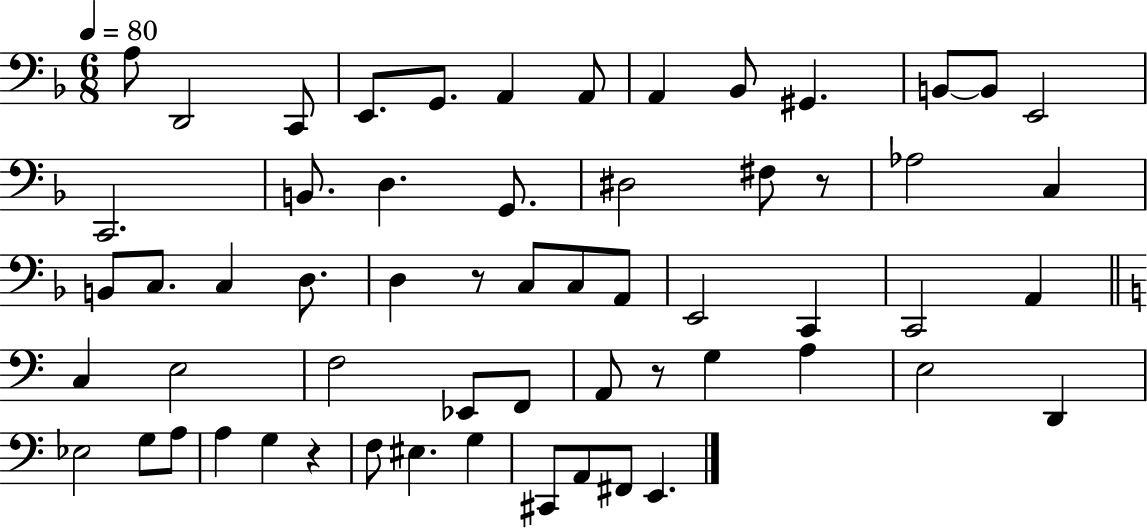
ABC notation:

X:1
T:
M:6/8
L:1/8
Q:1/4=80
K:F clef=bass
A, D,,4 C,, | E,,3/2 G,,3/2 A,,2 A,, | A,,2 B,, ^G,,3 | =B,,- =B,, E,,4 |
C,,6 | =B,,3/2 D,3 G,,3/2 | ^D,4 ^F, z | _A,4 C,2 |
=B,, C,3/2 C,2 D,3/2 | D,2 z C, C, A,, | E,,4 C,,2 | C,,4 A,,2 ||
K:C clef=bass
C,2 E,4 | F,4 _E,, F,, | A,, z G,2 A,2 | E,4 D,,2 |
_E,4 G, A, | A,2 G,2 z2 | F, ^E,3 G,2 | ^C,, A,, ^F,, E,,3 |]